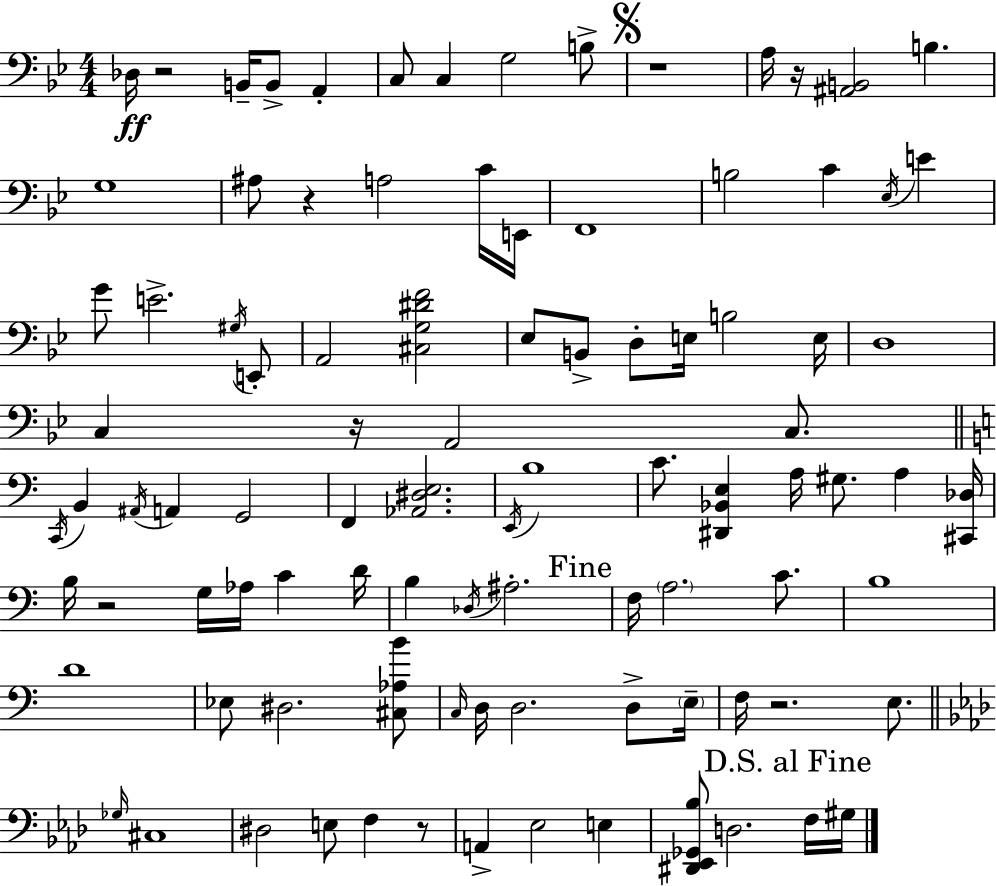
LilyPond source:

{
  \clef bass
  \numericTimeSignature
  \time 4/4
  \key bes \major
  des16\ff r2 b,16-- b,8-> a,4-. | c8 c4 g2 b8-> | \mark \markup { \musicglyph "scripts.segno" } r1 | a16 r16 <ais, b,>2 b4. | \break g1 | ais8 r4 a2 c'16 e,16 | f,1 | b2 c'4 \acciaccatura { ees16 } e'4 | \break g'8 e'2.-> \acciaccatura { gis16 } e,8-. | a,2 <cis g dis' f'>2 | ees8 b,8-> d8-. e16 b2 e16 | d1 | \break c4 r16 a,2 c8. | \bar "||" \break \key c \major \acciaccatura { c,16 } b,4 \acciaccatura { ais,16 } a,4 g,2 | f,4 <aes, dis e>2. | \acciaccatura { e,16 } b1 | c'8. <dis, bes, e>4 a16 gis8. a4 <cis, des>16 | \break b16 r2 g16 aes16 c'4 d'16 | b4 \acciaccatura { des16 } ais2.-. | \once \override Score.RehearsalMark.break-visibility = #begin-of-line-invisible \once \override Score.RehearsalMark.self-alignment-X = #RIGHT \mark "Fine" f16 \parenthesize a2. c'8. | b1 | \break d'1 | ees8 dis2. <cis aes b'>8 | \grace { c16 } d16 d2. d8-> \parenthesize e16-- | f16 r2. e8. | \break \bar "||" \break \key aes \major \grace { ges16 } cis1 | dis2 e8 f4 r8 | a,4-> ees2 e4 | <dis, ees, ges, bes>8 d2. f16 gis16 | \break \once \override Score.RehearsalMark.break-visibility = #begin-of-line-invisible \once \override Score.RehearsalMark.self-alignment-X = #RIGHT \mark "D.S. al Fine" \bar "|."
}